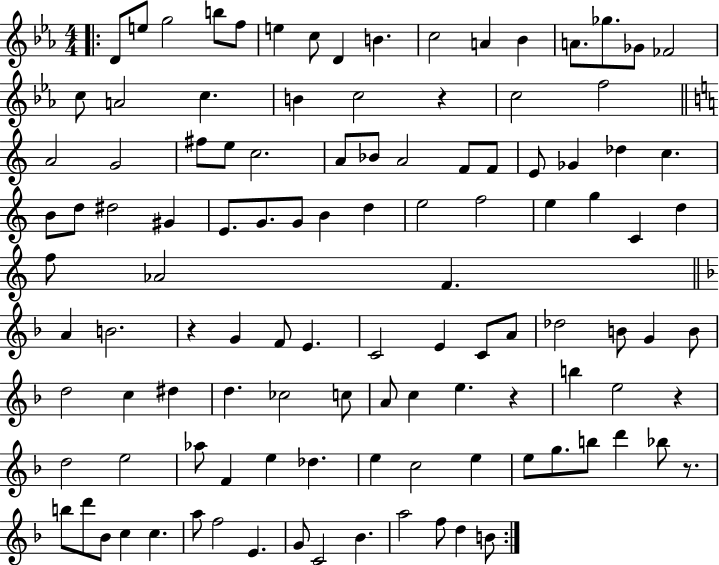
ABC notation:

X:1
T:
M:4/4
L:1/8
K:Eb
|: D =e g4 =b f | =e2 c D2 =B3 | c4 =A2 B2 | =A3/2 _g3/2 _G _F4 |
c =A4 c3 | =B2 c4 z2 | c4 f4 ||
K:Am
A4 G4 | ^f e c6 | A _B A4 F F | E _G2 _d2 c3 |
B d ^d4 ^G2 | E3/2 G3/2 G B2 d2 | e4 f4 | e2 g2 C2 d2 |
f _A4 F3 ||
K:F
A2 =B6 | z2 G2 F E3 | C4 E2 C A | _d4 =B G2 =B |
d4 c2 ^d2 | d3 _c4 =c | A c2 e3 z2 | =b2 e4 z2 |
d4 e4 | _a F2 e2 _d3 | e2 c4 e2 | e g3/2 =b d'2 _b z3/2 |
=b d' _B c2 c3 | a f4 E3 | G C4 B3 | a4 f d2 =B :|